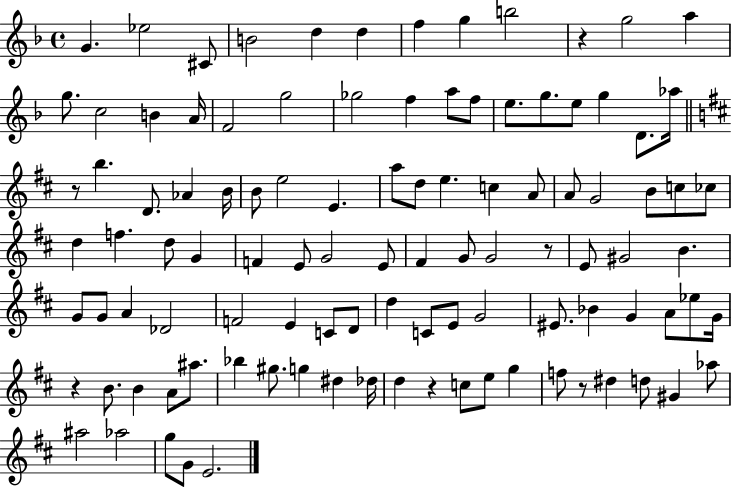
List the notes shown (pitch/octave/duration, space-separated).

G4/q. Eb5/h C#4/e B4/h D5/q D5/q F5/q G5/q B5/h R/q G5/h A5/q G5/e. C5/h B4/q A4/s F4/h G5/h Gb5/h F5/q A5/e F5/e E5/e. G5/e. E5/e G5/q D4/e. Ab5/s R/e B5/q. D4/e. Ab4/q B4/s B4/e E5/h E4/q. A5/e D5/e E5/q. C5/q A4/e A4/e G4/h B4/e C5/e Cb5/e D5/q F5/q. D5/e G4/q F4/q E4/e G4/h E4/e F#4/q G4/e G4/h R/e E4/e G#4/h B4/q. G4/e G4/e A4/q Db4/h F4/h E4/q C4/e D4/e D5/q C4/e E4/e G4/h E#4/e. Bb4/q G4/q A4/e Eb5/e G4/s R/q B4/e. B4/q A4/e A#5/e. Bb5/q G#5/e. G5/q D#5/q Db5/s D5/q R/q C5/e E5/e G5/q F5/e R/e D#5/q D5/e G#4/q Ab5/e A#5/h Ab5/h G5/e G4/e E4/h.